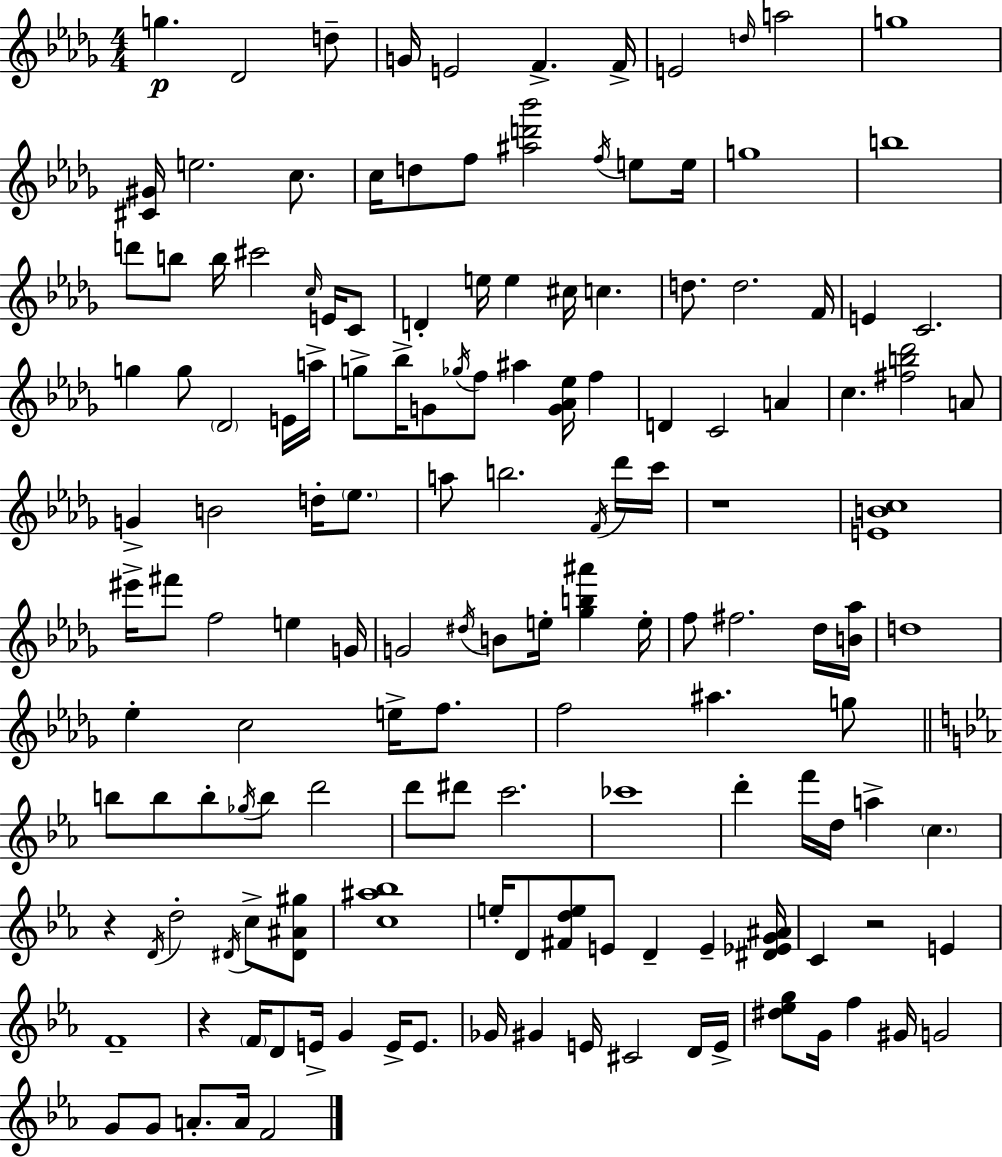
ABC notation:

X:1
T:
M:4/4
L:1/8
K:Bbm
!p!=g3 D4 !tenuto!=d | =G/2 =E4 !accent!F3 !accent!F/2 | =E4 {=d/2} =a4 | =g8 |
[^C^G]/2 =e6 =c3/2 | c/2 =d f [^a=d'b']4 {/f/2} =e =e/2 | =g8 | =b8 |
=d' =b =b/2 ^c'4 {=c/2} =E/2 =C | .=D2 =e/2 =e2 ^c/2 =c3 | =d3/2 =d6 F/2 | =E2 C6 |
=g2 =g D4 =E/2 !accent!=a/2 | !accent!=g !accent!b/2 =G {/_g/2} f ^a2 [=G_Ae]/2 f2 | =D2 C4 =A2 | c3 [^f=bd']4 =A |
!accent!=G2 =B4 .=d/2 e3/2 | =a =b6 {/F/2} d'/2 c'/2 | z8 | [=E=Bc]8 |
!accent!^e'/2 ^f' =f4 =e2 =G/2 | =G4 {/^d/2} =B .=e/2 [_g=b^a']2 .=e/2 | f ^f6 d/2 [=Ba]/2 | =d8 |
.e2 c4 !accent!=e/2 f3/2 | f4 ^a3 =g ||
K:Eb
=b =b .=b {/_g/2} =b d'4 | d' ^d' c'6 | _c'8 | .d'2 f'/2 d/2 !accent!=a2 c3 |
z2 {/D/2} .d4 {/^D/2} !accent!c [^D^A^g] | [c^ab]8 | .=e/2 D [^Fd=e] =E !tenuto!D2 !tenuto!=E2 [^D_EG^A]/2 | C2 z4 =E2 |
!tenuto!F8 | z2 F/2 D !accent!=E/2 G2 !accent!=E/2 =E3/2 | _G/2 ^G2 =E/2 ^C4 D/2 !accent!=E/2 | [^deg] G/2 f2 ^G/2 =G4 |
G G .=A3/2 =A/2 F4 |]